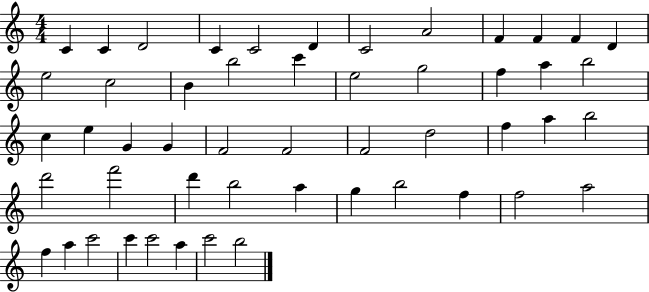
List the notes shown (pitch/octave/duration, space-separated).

C4/q C4/q D4/h C4/q C4/h D4/q C4/h A4/h F4/q F4/q F4/q D4/q E5/h C5/h B4/q B5/h C6/q E5/h G5/h F5/q A5/q B5/h C5/q E5/q G4/q G4/q F4/h F4/h F4/h D5/h F5/q A5/q B5/h D6/h F6/h D6/q B5/h A5/q G5/q B5/h F5/q F5/h A5/h F5/q A5/q C6/h C6/q C6/h A5/q C6/h B5/h